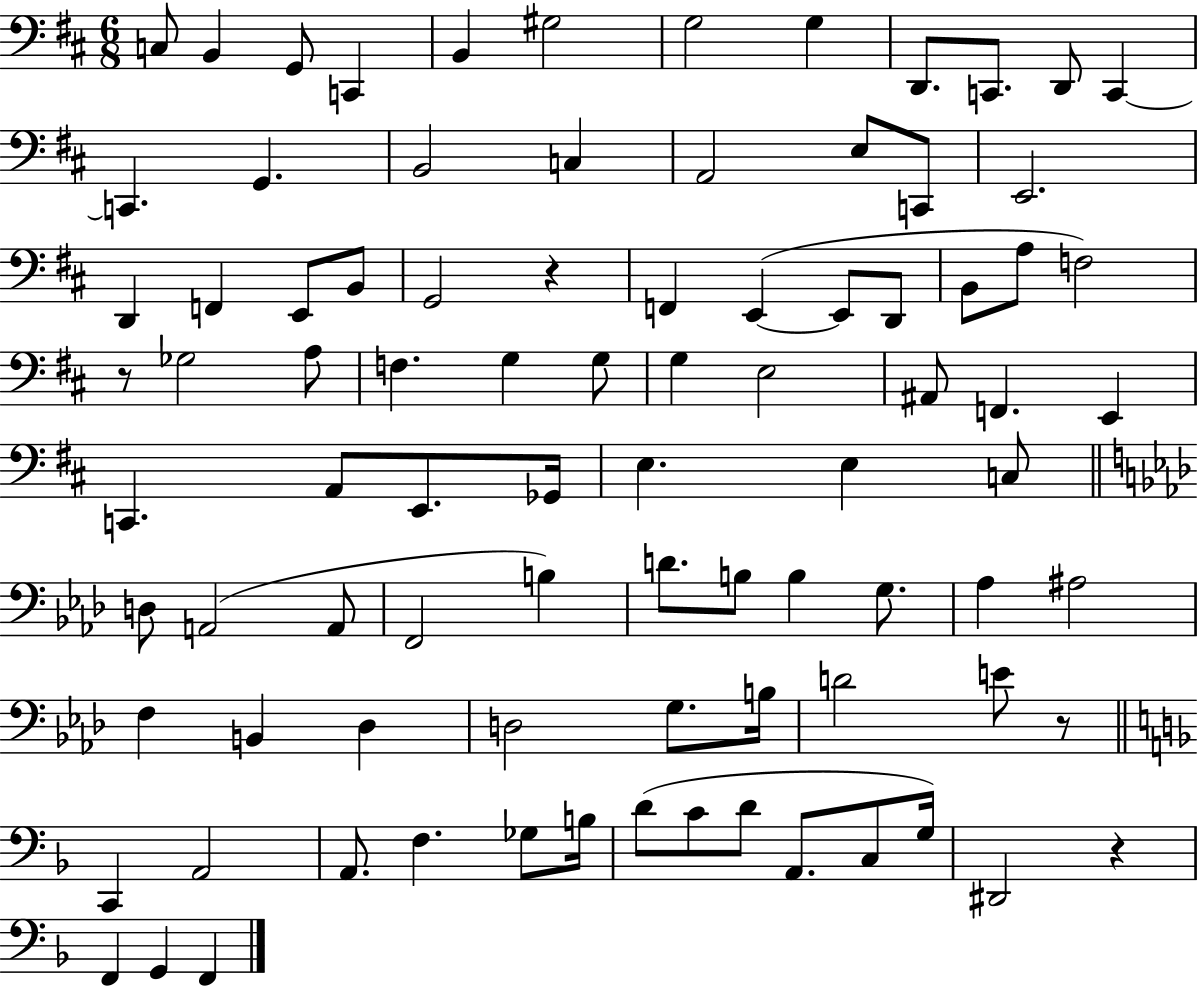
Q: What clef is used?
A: bass